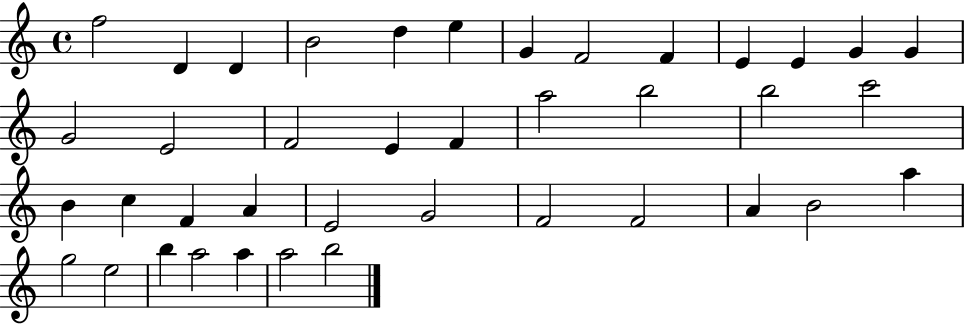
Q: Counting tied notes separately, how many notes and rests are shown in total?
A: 40